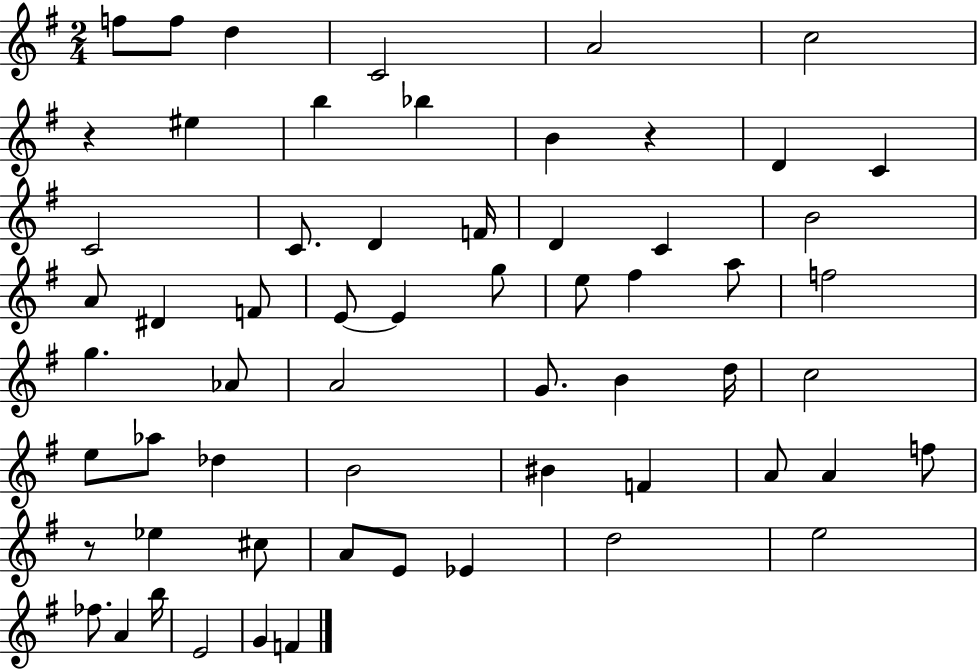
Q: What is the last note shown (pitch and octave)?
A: F4